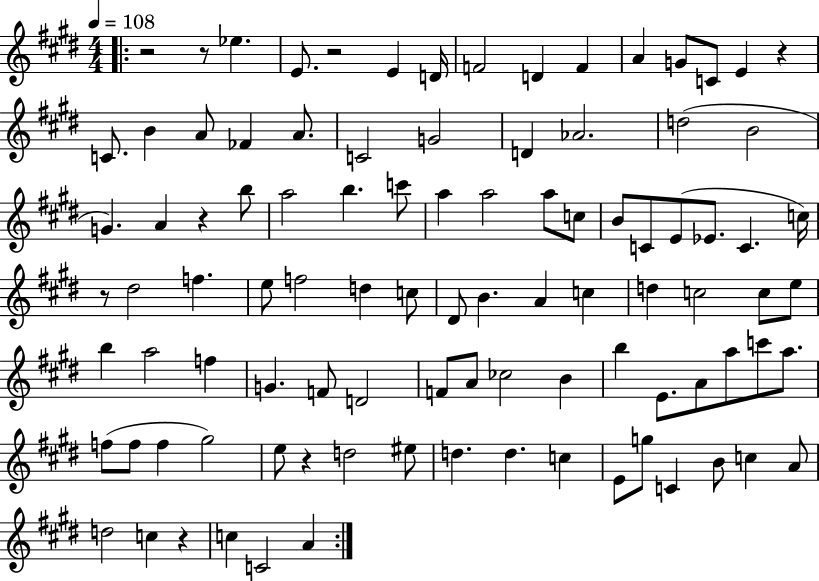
R/h R/e Eb5/q. E4/e. R/h E4/q D4/s F4/h D4/q F4/q A4/q G4/e C4/e E4/q R/q C4/e. B4/q A4/e Fb4/q A4/e. C4/h G4/h D4/q Ab4/h. D5/h B4/h G4/q. A4/q R/q B5/e A5/h B5/q. C6/e A5/q A5/h A5/e C5/e B4/e C4/e E4/e Eb4/e. C4/q. C5/s R/e D#5/h F5/q. E5/e F5/h D5/q C5/e D#4/e B4/q. A4/q C5/q D5/q C5/h C5/e E5/e B5/q A5/h F5/q G4/q. F4/e D4/h F4/e A4/e Cb5/h B4/q B5/q E4/e. A4/e A5/e C6/e A5/e. F5/e F5/e F5/q G#5/h E5/e R/q D5/h E#5/e D5/q. D5/q. C5/q E4/e G5/e C4/q B4/e C5/q A4/e D5/h C5/q R/q C5/q C4/h A4/q